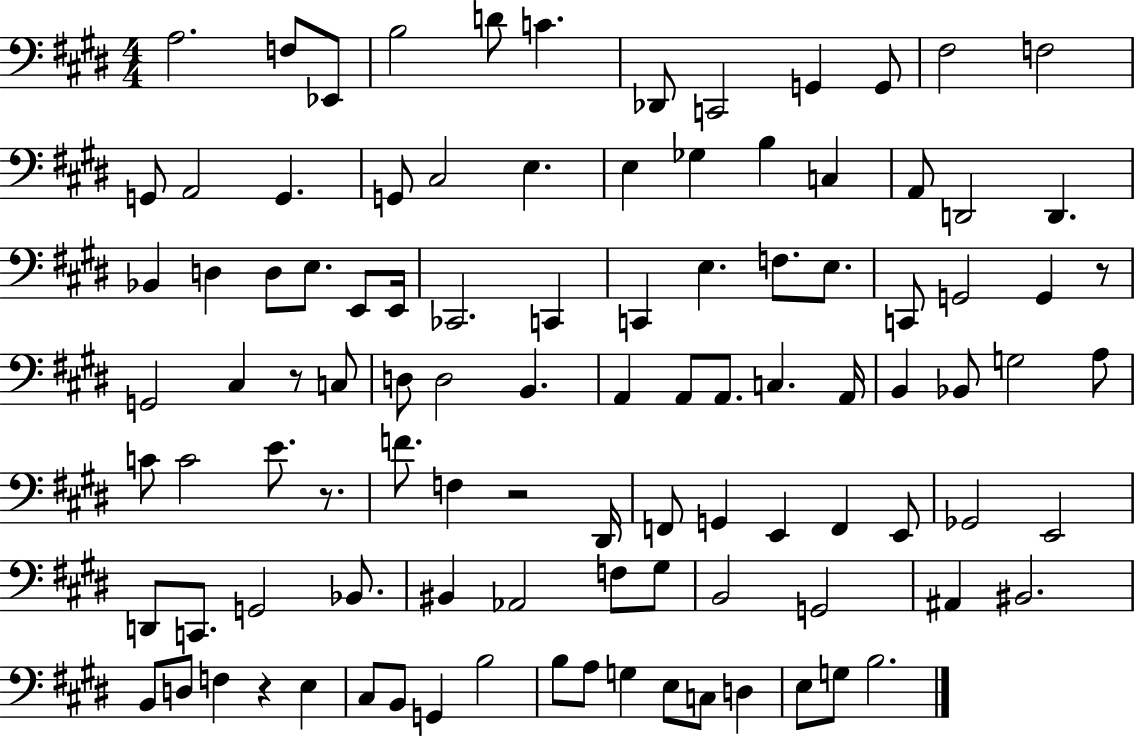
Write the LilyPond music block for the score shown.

{
  \clef bass
  \numericTimeSignature
  \time 4/4
  \key e \major
  a2. f8 ees,8 | b2 d'8 c'4. | des,8 c,2 g,4 g,8 | fis2 f2 | \break g,8 a,2 g,4. | g,8 cis2 e4. | e4 ges4 b4 c4 | a,8 d,2 d,4. | \break bes,4 d4 d8 e8. e,8 e,16 | ces,2. c,4 | c,4 e4. f8. e8. | c,8 g,2 g,4 r8 | \break g,2 cis4 r8 c8 | d8 d2 b,4. | a,4 a,8 a,8. c4. a,16 | b,4 bes,8 g2 a8 | \break c'8 c'2 e'8. r8. | f'8. f4 r2 dis,16 | f,8 g,4 e,4 f,4 e,8 | ges,2 e,2 | \break d,8 c,8. g,2 bes,8. | bis,4 aes,2 f8 gis8 | b,2 g,2 | ais,4 bis,2. | \break b,8 d8 f4 r4 e4 | cis8 b,8 g,4 b2 | b8 a8 g4 e8 c8 d4 | e8 g8 b2. | \break \bar "|."
}